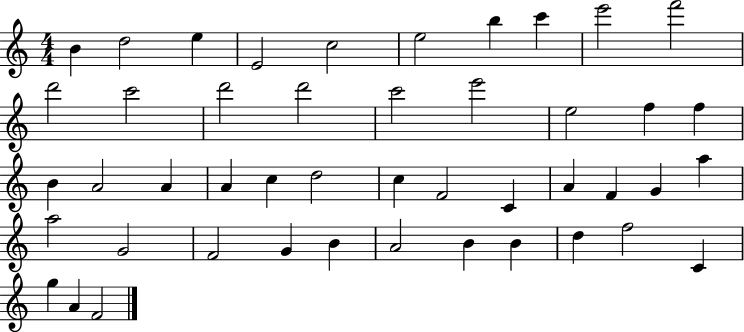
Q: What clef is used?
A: treble